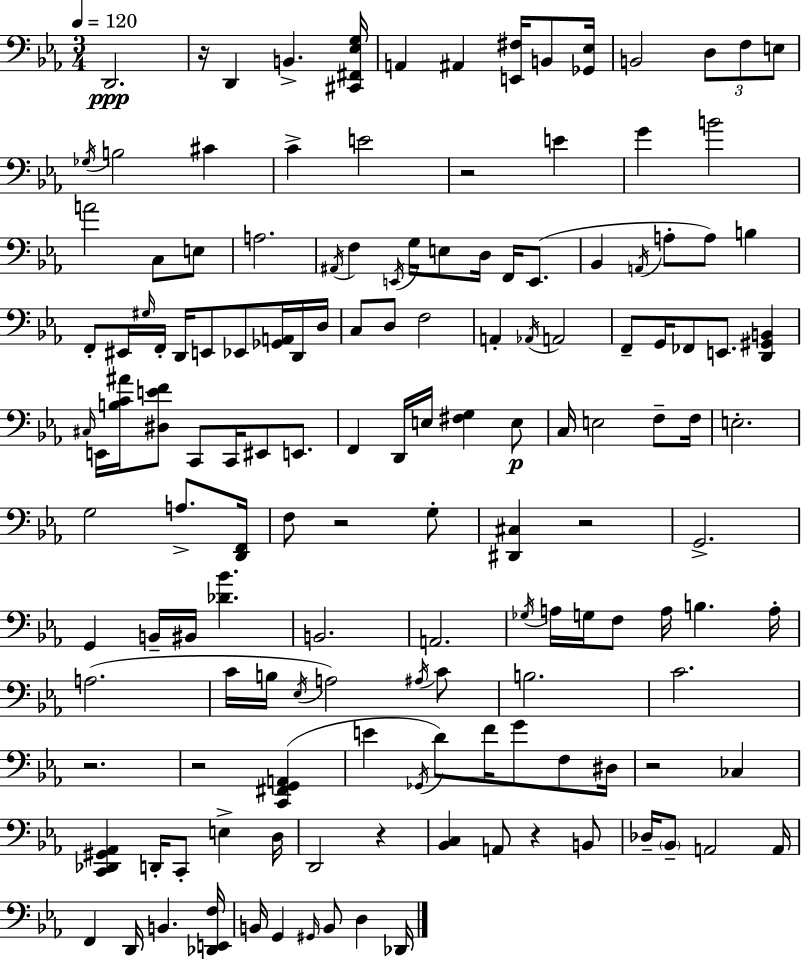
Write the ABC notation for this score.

X:1
T:
M:3/4
L:1/8
Q:1/4=120
K:Cm clef=bass
!ppp!D,,6 | z/2 D,,2 !accent!=B,,3 [^C,,^F,,E,G,]/2 | =A,,2 ^A,,2 [=E,,^F,]/2 =B,, [_G,,_E,]/2 | =B,,4 (3D, F, =E, |
{/_G,/2} =B,4 ^C2 | !accent!C2 =E4 | z4 =E2 | G2 =B4 |
=A4 C, =E, | =A,6 | {/^A,,/2} F,2 {/=E,,/2} G,/2 =E, D,/2 F,,/2 (=E,,3/2 | B,,2 {/=A,,/2} .=A, =A,) =B,2 |
.F,, ^E,,/2 {^G,/2} .F,,/2 D,,/2 =E,, _E,, [_G,,=A,,]/2 D,,/2 D,/2 | C, D, F,4 | .=A,,2 {/_A,,/2} =A,,4 | !tenuto!F,, G,,/2 _F,, =E,,3/2 [D,,^G,,=B,,]2 |
{^C,/2} =E,,/2 [=B,=C^A]/2 [^D,=EF] =C,, =C,,/2 ^E,, =E,,3/2 | F,,2 D,,/2 =E,/2 [^F,G,]2 !p!=E, | C,/2 =E,4 !tenuto!F, F,/2 | .=E,6 |
G,4 !accent!=A,3/2 [D,,F,,]/2 | F, z4 .G, | [^D,,^C,]2 z4 | !accent!G,,6 |
G,,2 !tenuto!=B,,/2 ^B,,/2 [_D_B]3 | =B,,6 | =A,,6 | {/_G,/2} =A,/2 =G,/2 F, =A,/2 =B,3 .=A,/2 |
(=A,6 | C/2 =B,/2 {/E,/2} =A,4) {/^A,/2} C | =B,6 | C6 |
z6 | z4 ([C,,^F,,G,,=A,,]2 | =E2 {/_G,,/2} D) F/2 =G F, ^D,/2 | z4 _C,2 |
[C,,_D,,^G,,A,,]2 .=D,,/2 .C,, !accent!=E,2 =D,/2 | D,,4 z2 | [B,,C,]2 =A,, z2 =B,, | !tenuto!_D,/2 !tenuto!B,, =A,,4 =A,,/2 |
F,,2 D,,/2 =B,,3 [_D,,=E,,F,]/2 | =B,,/2 G,,2 {^G,,/2} =B,, D,2 _D,,/2 |]